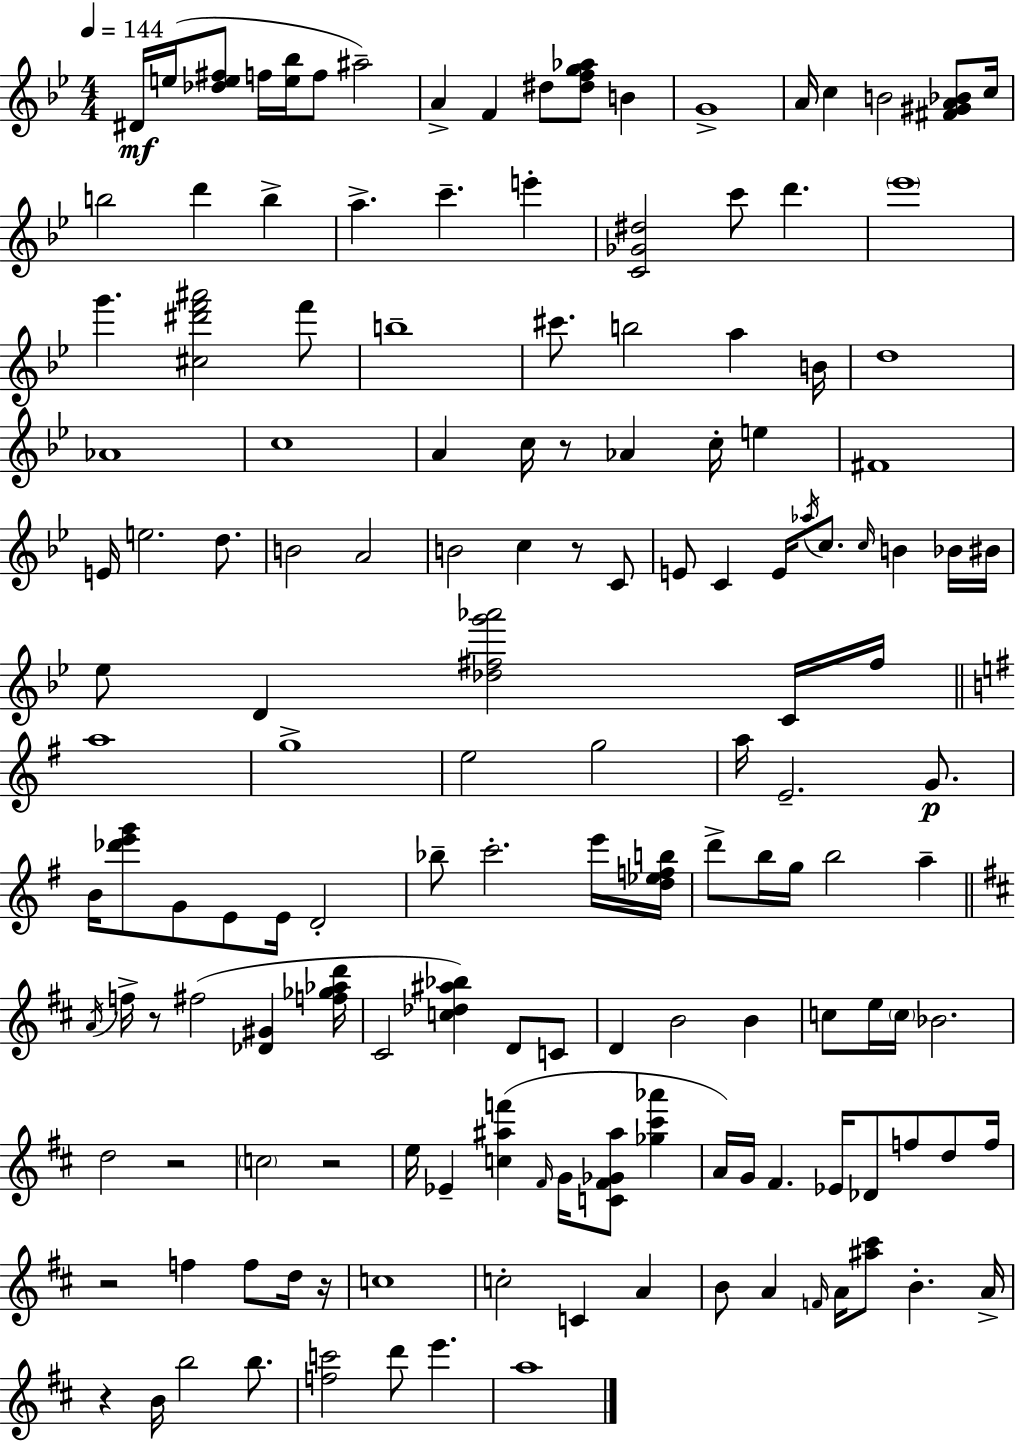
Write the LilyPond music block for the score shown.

{
  \clef treble
  \numericTimeSignature
  \time 4/4
  \key g \minor
  \tempo 4 = 144
  dis'16\mf e''16( <des'' e'' fis''>8 f''16 <e'' bes''>16 f''8 ais''2--) | a'4-> f'4 dis''8 <dis'' f'' g'' aes''>8 b'4 | g'1-> | a'16 c''4 b'2 <fis' gis' a' bes'>8 c''16 | \break b''2 d'''4 b''4-> | a''4.-> c'''4.-- e'''4-. | <c' ges' dis''>2 c'''8 d'''4. | \parenthesize ees'''1 | \break g'''4. <cis'' dis''' f''' ais'''>2 f'''8 | b''1-- | cis'''8. b''2 a''4 b'16 | d''1 | \break aes'1 | c''1 | a'4 c''16 r8 aes'4 c''16-. e''4 | fis'1 | \break e'16 e''2. d''8. | b'2 a'2 | b'2 c''4 r8 c'8 | e'8 c'4 e'16 \acciaccatura { aes''16 } c''8. \grace { c''16 } b'4 bes'16 bis'16 | \break ees''8 d'4 <des'' fis'' g''' aes'''>2 c'16 fis''16 | \bar "||" \break \key g \major a''1 | g''1-> | e''2 g''2 | a''16 e'2.-- g'8.\p | \break b'16 <des''' e''' g'''>8 g'8 e'8 e'16 d'2-. | bes''8-- c'''2.-. e'''16 <d'' ees'' f'' b''>16 | d'''8-> b''16 g''16 b''2 a''4-- | \bar "||" \break \key d \major \acciaccatura { a'16 } f''16-> r8 fis''2( <des' gis'>4 <f'' ges'' aes'' d'''>16 | cis'2 <c'' des'' ais'' bes''>4) d'8 c'8 | d'4 b'2 b'4 | c''8 e''16 \parenthesize c''16 bes'2. | \break d''2 r2 | \parenthesize c''2 r2 | e''16 ees'4-- <c'' ais'' f'''>4( \grace { fis'16 } g'16 <c' fis' ges' ais''>8 <ges'' cis''' aes'''>4 | a'16) g'16 fis'4. ees'16 des'8 f''8 d''8 f''16 | \break r2 f''4 f''8 d''16 r16 | c''1 | c''2-. c'4 a'4 | b'8 a'4 \grace { f'16 } a'16 <ais'' cis'''>8 b'4.-. a'16-> | \break r4 b'16 b''2 b''8. | <f'' c'''>2 d'''8 e'''4. | a''1 | \bar "|."
}